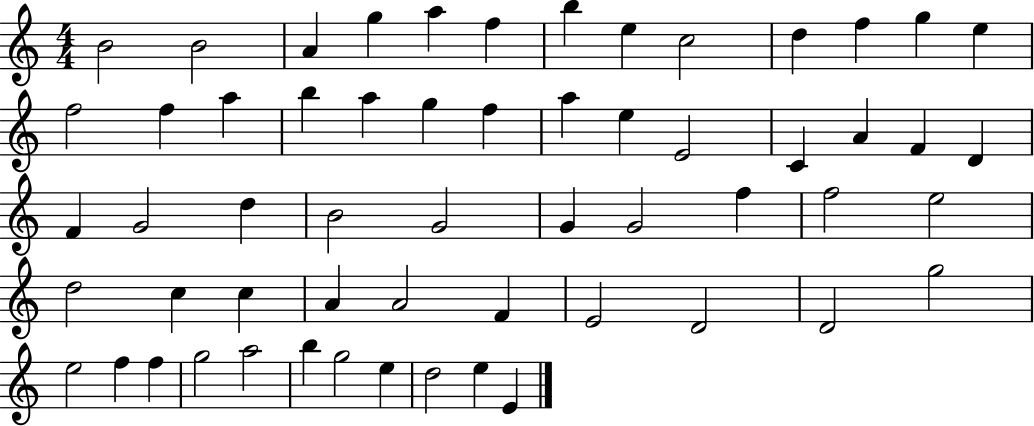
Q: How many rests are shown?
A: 0